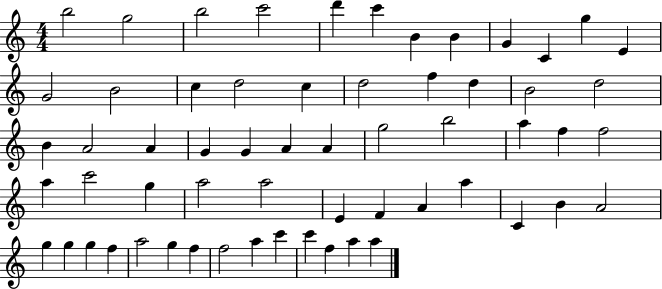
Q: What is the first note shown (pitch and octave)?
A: B5